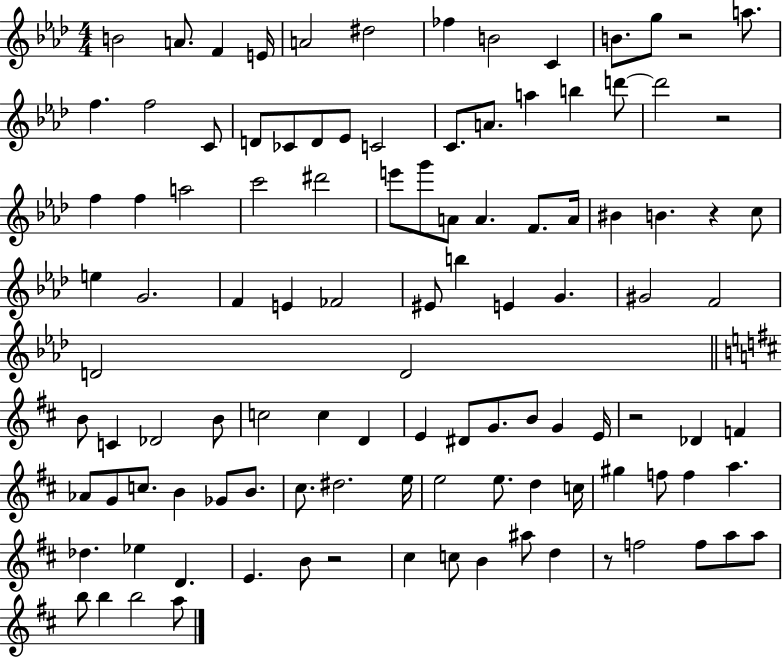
B4/h A4/e. F4/q E4/s A4/h D#5/h Fb5/q B4/h C4/q B4/e. G5/e R/h A5/e. F5/q. F5/h C4/e D4/e Cb4/e D4/e Eb4/e C4/h C4/e. A4/e. A5/q B5/q D6/e D6/h R/h F5/q F5/q A5/h C6/h D#6/h E6/e G6/e A4/e A4/q. F4/e. A4/s B#4/q B4/q. R/q C5/e E5/q G4/h. F4/q E4/q Fb4/h E#4/e B5/q E4/q G4/q. G#4/h F4/h D4/h D4/h B4/e C4/q Db4/h B4/e C5/h C5/q D4/q E4/q D#4/e G4/e. B4/e G4/q E4/s R/h Db4/q F4/q Ab4/e G4/e C5/e. B4/q Gb4/e B4/e. C#5/e. D#5/h. E5/s E5/h E5/e. D5/q C5/s G#5/q F5/e F5/q A5/q. Db5/q. Eb5/q D4/q. E4/q. B4/e R/h C#5/q C5/e B4/q A#5/e D5/q R/e F5/h F5/e A5/e A5/e B5/e B5/q B5/h A5/e